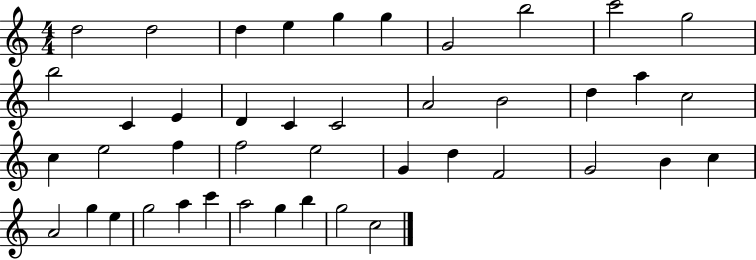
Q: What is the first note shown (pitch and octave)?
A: D5